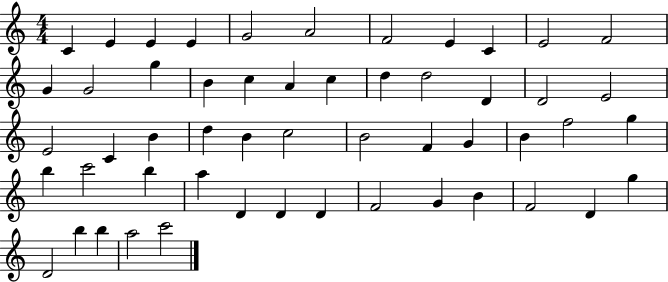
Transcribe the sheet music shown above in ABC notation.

X:1
T:
M:4/4
L:1/8
K:C
C2 E2 E2 E2 | G4 A4 | F4 E2 C2 | E4 F4 |
G2 G4 g2 | B2 c2 A2 c2 | d2 d4 D2 | D4 E4 |
E4 C2 B2 | d2 B2 c4 | B4 F2 G2 | B2 f4 g2 |
b2 c'4 b2 | a2 D2 D2 D2 | F4 G2 B2 | F4 D2 g2 |
D4 b2 b2 | a4 c'4 |]